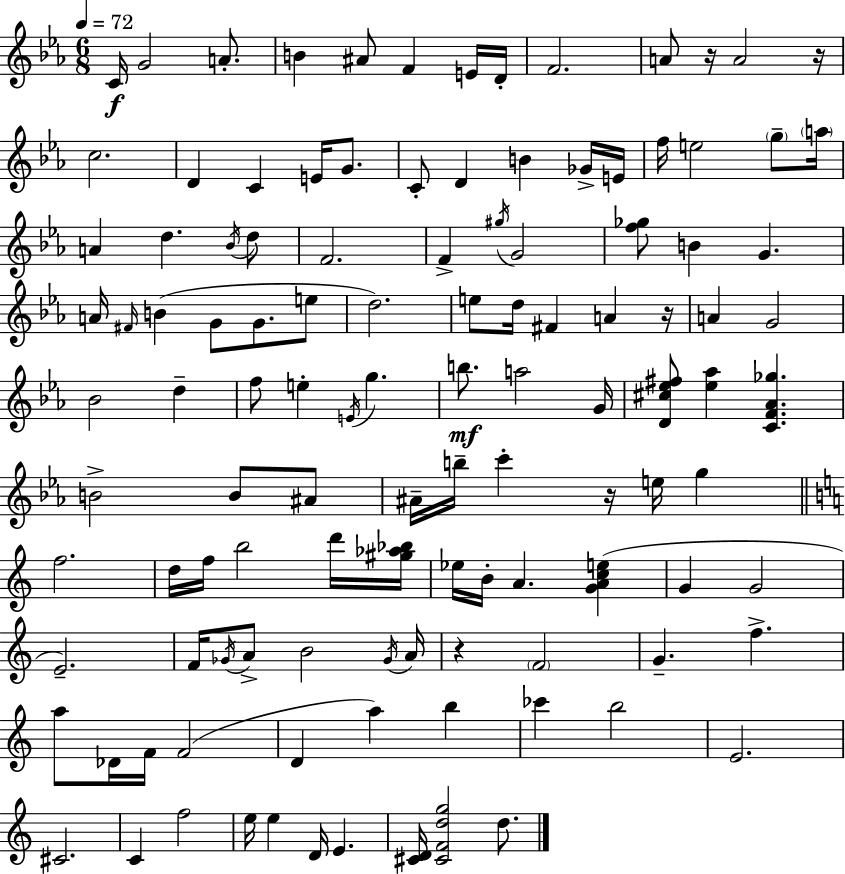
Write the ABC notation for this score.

X:1
T:
M:6/8
L:1/8
Q:1/4=72
K:Eb
!f!C/2 G4 .=A3/2 | =B2 ^A F2 =E/2 .D/2 | F6 | =A z/2 =A4 z/2 |
c6 | D2 C2 =E/2 G3/2 | .C D2 =B2 !accent!_G/2 =E/2 | f/2 =e4 !tenuto!g =a/2 |
=A2 d3 {/B/2} d | F6 | !accent!F2 {/^g/2} =G4 | [f_g] =B2 =G3 |
=A/2 {^F/2} (=B2 G G3/2 =e | d6) | =e d/2 ^F2 =A2 z/2 | =A2 G4 |
B4 !tenuto!d2 | f .=e2 {/=E/2} g3 | !mf!=b3/2 =a4 G/2 | [D^ce^f] [ea]2 [=C=FA_g]3 |
!accent!=B4 =B ^A | !tenuto!^A/2 !tenuto!=b/2 .c'2 z/2 =e/2 g2 ||
K:Am
f6 | d/2 f/2 b4 d'/2 [^g_a_b]/2 | _e/2 .B/2 A3 ([GAc=e]2 | G2 G4 |
!tenuto!E6) | F/2 {/_G/2} !accent!A B4 {/_G/2} A/2 | z2 F4 | !tenuto!G3 !accent!f3 |
a _D/2 F/2 (F4 | D2 a2) b2 | _c'2 b4 | E6 |
^C6 | C2 f4 | e/2 e2 D/2 E3 | [^CD]/2 [^CFdg]4 d3/2 |]